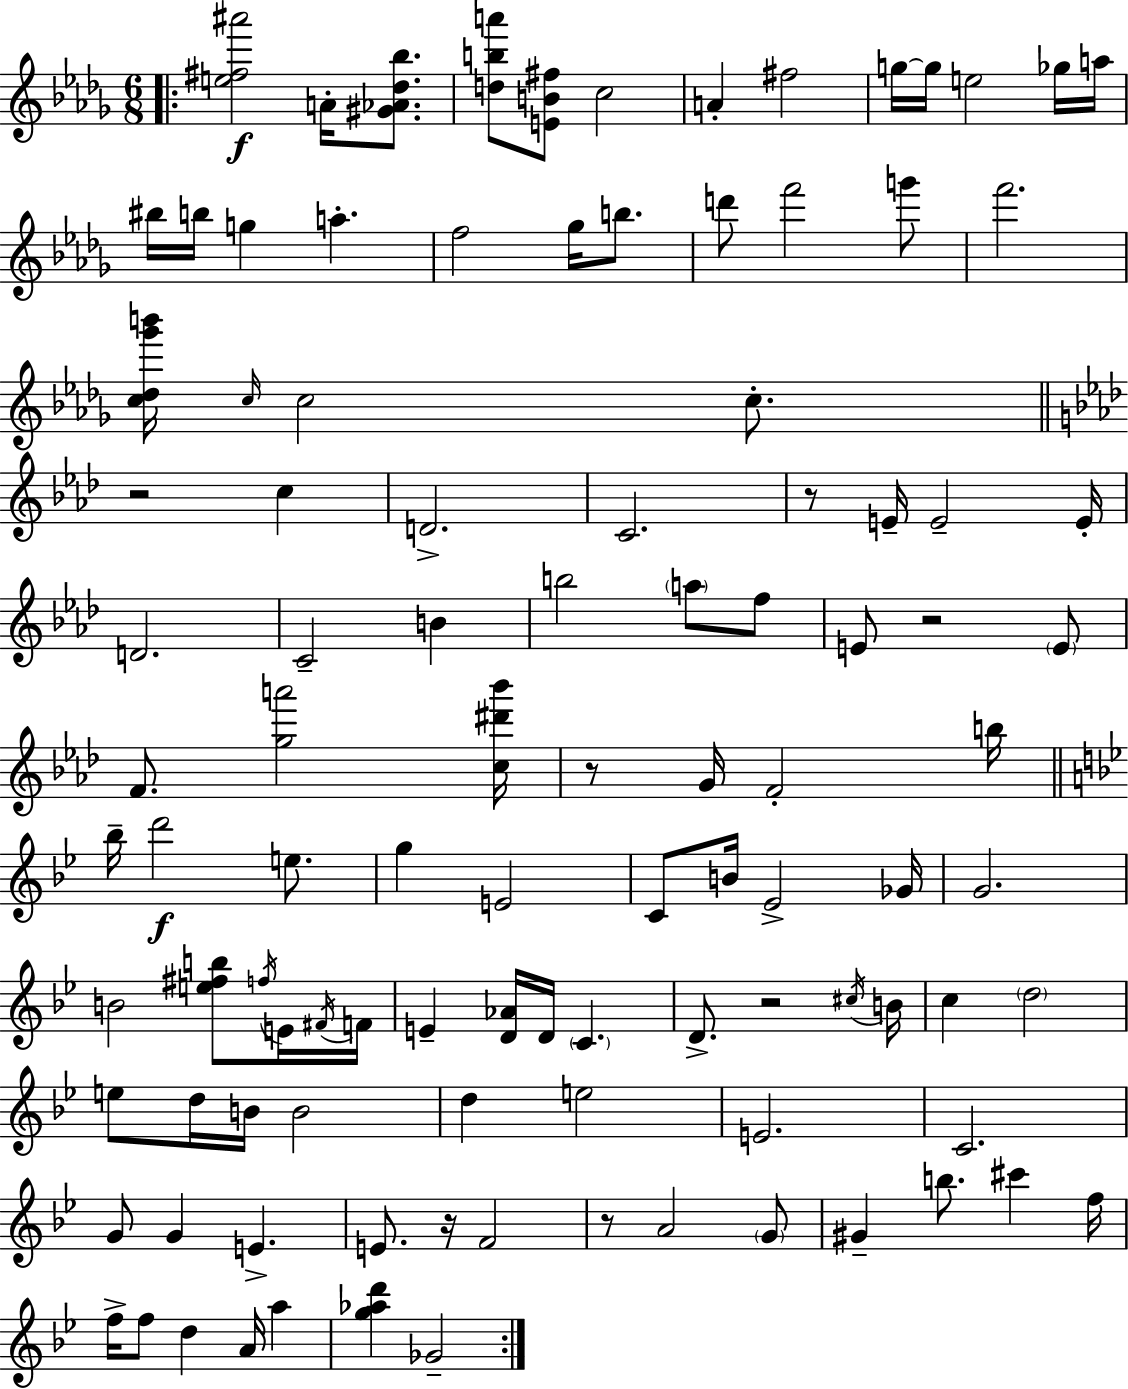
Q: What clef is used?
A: treble